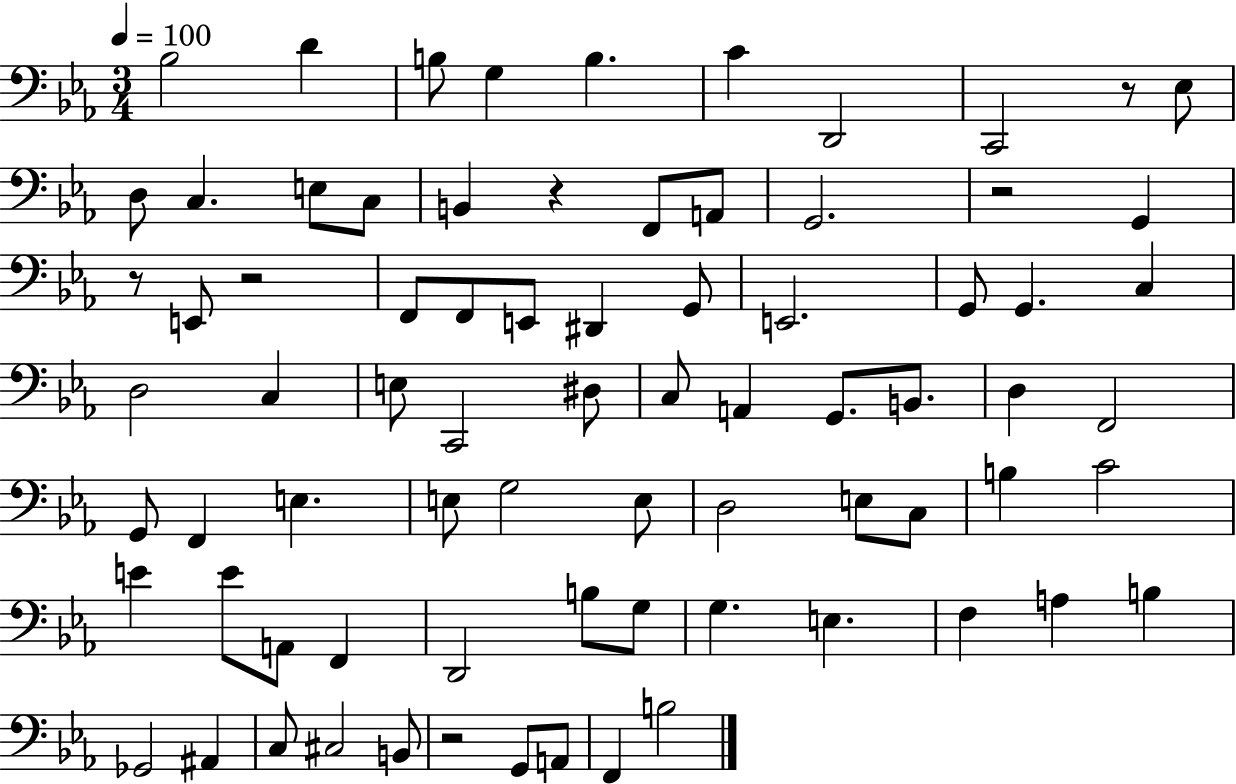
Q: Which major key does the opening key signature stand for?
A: Eb major